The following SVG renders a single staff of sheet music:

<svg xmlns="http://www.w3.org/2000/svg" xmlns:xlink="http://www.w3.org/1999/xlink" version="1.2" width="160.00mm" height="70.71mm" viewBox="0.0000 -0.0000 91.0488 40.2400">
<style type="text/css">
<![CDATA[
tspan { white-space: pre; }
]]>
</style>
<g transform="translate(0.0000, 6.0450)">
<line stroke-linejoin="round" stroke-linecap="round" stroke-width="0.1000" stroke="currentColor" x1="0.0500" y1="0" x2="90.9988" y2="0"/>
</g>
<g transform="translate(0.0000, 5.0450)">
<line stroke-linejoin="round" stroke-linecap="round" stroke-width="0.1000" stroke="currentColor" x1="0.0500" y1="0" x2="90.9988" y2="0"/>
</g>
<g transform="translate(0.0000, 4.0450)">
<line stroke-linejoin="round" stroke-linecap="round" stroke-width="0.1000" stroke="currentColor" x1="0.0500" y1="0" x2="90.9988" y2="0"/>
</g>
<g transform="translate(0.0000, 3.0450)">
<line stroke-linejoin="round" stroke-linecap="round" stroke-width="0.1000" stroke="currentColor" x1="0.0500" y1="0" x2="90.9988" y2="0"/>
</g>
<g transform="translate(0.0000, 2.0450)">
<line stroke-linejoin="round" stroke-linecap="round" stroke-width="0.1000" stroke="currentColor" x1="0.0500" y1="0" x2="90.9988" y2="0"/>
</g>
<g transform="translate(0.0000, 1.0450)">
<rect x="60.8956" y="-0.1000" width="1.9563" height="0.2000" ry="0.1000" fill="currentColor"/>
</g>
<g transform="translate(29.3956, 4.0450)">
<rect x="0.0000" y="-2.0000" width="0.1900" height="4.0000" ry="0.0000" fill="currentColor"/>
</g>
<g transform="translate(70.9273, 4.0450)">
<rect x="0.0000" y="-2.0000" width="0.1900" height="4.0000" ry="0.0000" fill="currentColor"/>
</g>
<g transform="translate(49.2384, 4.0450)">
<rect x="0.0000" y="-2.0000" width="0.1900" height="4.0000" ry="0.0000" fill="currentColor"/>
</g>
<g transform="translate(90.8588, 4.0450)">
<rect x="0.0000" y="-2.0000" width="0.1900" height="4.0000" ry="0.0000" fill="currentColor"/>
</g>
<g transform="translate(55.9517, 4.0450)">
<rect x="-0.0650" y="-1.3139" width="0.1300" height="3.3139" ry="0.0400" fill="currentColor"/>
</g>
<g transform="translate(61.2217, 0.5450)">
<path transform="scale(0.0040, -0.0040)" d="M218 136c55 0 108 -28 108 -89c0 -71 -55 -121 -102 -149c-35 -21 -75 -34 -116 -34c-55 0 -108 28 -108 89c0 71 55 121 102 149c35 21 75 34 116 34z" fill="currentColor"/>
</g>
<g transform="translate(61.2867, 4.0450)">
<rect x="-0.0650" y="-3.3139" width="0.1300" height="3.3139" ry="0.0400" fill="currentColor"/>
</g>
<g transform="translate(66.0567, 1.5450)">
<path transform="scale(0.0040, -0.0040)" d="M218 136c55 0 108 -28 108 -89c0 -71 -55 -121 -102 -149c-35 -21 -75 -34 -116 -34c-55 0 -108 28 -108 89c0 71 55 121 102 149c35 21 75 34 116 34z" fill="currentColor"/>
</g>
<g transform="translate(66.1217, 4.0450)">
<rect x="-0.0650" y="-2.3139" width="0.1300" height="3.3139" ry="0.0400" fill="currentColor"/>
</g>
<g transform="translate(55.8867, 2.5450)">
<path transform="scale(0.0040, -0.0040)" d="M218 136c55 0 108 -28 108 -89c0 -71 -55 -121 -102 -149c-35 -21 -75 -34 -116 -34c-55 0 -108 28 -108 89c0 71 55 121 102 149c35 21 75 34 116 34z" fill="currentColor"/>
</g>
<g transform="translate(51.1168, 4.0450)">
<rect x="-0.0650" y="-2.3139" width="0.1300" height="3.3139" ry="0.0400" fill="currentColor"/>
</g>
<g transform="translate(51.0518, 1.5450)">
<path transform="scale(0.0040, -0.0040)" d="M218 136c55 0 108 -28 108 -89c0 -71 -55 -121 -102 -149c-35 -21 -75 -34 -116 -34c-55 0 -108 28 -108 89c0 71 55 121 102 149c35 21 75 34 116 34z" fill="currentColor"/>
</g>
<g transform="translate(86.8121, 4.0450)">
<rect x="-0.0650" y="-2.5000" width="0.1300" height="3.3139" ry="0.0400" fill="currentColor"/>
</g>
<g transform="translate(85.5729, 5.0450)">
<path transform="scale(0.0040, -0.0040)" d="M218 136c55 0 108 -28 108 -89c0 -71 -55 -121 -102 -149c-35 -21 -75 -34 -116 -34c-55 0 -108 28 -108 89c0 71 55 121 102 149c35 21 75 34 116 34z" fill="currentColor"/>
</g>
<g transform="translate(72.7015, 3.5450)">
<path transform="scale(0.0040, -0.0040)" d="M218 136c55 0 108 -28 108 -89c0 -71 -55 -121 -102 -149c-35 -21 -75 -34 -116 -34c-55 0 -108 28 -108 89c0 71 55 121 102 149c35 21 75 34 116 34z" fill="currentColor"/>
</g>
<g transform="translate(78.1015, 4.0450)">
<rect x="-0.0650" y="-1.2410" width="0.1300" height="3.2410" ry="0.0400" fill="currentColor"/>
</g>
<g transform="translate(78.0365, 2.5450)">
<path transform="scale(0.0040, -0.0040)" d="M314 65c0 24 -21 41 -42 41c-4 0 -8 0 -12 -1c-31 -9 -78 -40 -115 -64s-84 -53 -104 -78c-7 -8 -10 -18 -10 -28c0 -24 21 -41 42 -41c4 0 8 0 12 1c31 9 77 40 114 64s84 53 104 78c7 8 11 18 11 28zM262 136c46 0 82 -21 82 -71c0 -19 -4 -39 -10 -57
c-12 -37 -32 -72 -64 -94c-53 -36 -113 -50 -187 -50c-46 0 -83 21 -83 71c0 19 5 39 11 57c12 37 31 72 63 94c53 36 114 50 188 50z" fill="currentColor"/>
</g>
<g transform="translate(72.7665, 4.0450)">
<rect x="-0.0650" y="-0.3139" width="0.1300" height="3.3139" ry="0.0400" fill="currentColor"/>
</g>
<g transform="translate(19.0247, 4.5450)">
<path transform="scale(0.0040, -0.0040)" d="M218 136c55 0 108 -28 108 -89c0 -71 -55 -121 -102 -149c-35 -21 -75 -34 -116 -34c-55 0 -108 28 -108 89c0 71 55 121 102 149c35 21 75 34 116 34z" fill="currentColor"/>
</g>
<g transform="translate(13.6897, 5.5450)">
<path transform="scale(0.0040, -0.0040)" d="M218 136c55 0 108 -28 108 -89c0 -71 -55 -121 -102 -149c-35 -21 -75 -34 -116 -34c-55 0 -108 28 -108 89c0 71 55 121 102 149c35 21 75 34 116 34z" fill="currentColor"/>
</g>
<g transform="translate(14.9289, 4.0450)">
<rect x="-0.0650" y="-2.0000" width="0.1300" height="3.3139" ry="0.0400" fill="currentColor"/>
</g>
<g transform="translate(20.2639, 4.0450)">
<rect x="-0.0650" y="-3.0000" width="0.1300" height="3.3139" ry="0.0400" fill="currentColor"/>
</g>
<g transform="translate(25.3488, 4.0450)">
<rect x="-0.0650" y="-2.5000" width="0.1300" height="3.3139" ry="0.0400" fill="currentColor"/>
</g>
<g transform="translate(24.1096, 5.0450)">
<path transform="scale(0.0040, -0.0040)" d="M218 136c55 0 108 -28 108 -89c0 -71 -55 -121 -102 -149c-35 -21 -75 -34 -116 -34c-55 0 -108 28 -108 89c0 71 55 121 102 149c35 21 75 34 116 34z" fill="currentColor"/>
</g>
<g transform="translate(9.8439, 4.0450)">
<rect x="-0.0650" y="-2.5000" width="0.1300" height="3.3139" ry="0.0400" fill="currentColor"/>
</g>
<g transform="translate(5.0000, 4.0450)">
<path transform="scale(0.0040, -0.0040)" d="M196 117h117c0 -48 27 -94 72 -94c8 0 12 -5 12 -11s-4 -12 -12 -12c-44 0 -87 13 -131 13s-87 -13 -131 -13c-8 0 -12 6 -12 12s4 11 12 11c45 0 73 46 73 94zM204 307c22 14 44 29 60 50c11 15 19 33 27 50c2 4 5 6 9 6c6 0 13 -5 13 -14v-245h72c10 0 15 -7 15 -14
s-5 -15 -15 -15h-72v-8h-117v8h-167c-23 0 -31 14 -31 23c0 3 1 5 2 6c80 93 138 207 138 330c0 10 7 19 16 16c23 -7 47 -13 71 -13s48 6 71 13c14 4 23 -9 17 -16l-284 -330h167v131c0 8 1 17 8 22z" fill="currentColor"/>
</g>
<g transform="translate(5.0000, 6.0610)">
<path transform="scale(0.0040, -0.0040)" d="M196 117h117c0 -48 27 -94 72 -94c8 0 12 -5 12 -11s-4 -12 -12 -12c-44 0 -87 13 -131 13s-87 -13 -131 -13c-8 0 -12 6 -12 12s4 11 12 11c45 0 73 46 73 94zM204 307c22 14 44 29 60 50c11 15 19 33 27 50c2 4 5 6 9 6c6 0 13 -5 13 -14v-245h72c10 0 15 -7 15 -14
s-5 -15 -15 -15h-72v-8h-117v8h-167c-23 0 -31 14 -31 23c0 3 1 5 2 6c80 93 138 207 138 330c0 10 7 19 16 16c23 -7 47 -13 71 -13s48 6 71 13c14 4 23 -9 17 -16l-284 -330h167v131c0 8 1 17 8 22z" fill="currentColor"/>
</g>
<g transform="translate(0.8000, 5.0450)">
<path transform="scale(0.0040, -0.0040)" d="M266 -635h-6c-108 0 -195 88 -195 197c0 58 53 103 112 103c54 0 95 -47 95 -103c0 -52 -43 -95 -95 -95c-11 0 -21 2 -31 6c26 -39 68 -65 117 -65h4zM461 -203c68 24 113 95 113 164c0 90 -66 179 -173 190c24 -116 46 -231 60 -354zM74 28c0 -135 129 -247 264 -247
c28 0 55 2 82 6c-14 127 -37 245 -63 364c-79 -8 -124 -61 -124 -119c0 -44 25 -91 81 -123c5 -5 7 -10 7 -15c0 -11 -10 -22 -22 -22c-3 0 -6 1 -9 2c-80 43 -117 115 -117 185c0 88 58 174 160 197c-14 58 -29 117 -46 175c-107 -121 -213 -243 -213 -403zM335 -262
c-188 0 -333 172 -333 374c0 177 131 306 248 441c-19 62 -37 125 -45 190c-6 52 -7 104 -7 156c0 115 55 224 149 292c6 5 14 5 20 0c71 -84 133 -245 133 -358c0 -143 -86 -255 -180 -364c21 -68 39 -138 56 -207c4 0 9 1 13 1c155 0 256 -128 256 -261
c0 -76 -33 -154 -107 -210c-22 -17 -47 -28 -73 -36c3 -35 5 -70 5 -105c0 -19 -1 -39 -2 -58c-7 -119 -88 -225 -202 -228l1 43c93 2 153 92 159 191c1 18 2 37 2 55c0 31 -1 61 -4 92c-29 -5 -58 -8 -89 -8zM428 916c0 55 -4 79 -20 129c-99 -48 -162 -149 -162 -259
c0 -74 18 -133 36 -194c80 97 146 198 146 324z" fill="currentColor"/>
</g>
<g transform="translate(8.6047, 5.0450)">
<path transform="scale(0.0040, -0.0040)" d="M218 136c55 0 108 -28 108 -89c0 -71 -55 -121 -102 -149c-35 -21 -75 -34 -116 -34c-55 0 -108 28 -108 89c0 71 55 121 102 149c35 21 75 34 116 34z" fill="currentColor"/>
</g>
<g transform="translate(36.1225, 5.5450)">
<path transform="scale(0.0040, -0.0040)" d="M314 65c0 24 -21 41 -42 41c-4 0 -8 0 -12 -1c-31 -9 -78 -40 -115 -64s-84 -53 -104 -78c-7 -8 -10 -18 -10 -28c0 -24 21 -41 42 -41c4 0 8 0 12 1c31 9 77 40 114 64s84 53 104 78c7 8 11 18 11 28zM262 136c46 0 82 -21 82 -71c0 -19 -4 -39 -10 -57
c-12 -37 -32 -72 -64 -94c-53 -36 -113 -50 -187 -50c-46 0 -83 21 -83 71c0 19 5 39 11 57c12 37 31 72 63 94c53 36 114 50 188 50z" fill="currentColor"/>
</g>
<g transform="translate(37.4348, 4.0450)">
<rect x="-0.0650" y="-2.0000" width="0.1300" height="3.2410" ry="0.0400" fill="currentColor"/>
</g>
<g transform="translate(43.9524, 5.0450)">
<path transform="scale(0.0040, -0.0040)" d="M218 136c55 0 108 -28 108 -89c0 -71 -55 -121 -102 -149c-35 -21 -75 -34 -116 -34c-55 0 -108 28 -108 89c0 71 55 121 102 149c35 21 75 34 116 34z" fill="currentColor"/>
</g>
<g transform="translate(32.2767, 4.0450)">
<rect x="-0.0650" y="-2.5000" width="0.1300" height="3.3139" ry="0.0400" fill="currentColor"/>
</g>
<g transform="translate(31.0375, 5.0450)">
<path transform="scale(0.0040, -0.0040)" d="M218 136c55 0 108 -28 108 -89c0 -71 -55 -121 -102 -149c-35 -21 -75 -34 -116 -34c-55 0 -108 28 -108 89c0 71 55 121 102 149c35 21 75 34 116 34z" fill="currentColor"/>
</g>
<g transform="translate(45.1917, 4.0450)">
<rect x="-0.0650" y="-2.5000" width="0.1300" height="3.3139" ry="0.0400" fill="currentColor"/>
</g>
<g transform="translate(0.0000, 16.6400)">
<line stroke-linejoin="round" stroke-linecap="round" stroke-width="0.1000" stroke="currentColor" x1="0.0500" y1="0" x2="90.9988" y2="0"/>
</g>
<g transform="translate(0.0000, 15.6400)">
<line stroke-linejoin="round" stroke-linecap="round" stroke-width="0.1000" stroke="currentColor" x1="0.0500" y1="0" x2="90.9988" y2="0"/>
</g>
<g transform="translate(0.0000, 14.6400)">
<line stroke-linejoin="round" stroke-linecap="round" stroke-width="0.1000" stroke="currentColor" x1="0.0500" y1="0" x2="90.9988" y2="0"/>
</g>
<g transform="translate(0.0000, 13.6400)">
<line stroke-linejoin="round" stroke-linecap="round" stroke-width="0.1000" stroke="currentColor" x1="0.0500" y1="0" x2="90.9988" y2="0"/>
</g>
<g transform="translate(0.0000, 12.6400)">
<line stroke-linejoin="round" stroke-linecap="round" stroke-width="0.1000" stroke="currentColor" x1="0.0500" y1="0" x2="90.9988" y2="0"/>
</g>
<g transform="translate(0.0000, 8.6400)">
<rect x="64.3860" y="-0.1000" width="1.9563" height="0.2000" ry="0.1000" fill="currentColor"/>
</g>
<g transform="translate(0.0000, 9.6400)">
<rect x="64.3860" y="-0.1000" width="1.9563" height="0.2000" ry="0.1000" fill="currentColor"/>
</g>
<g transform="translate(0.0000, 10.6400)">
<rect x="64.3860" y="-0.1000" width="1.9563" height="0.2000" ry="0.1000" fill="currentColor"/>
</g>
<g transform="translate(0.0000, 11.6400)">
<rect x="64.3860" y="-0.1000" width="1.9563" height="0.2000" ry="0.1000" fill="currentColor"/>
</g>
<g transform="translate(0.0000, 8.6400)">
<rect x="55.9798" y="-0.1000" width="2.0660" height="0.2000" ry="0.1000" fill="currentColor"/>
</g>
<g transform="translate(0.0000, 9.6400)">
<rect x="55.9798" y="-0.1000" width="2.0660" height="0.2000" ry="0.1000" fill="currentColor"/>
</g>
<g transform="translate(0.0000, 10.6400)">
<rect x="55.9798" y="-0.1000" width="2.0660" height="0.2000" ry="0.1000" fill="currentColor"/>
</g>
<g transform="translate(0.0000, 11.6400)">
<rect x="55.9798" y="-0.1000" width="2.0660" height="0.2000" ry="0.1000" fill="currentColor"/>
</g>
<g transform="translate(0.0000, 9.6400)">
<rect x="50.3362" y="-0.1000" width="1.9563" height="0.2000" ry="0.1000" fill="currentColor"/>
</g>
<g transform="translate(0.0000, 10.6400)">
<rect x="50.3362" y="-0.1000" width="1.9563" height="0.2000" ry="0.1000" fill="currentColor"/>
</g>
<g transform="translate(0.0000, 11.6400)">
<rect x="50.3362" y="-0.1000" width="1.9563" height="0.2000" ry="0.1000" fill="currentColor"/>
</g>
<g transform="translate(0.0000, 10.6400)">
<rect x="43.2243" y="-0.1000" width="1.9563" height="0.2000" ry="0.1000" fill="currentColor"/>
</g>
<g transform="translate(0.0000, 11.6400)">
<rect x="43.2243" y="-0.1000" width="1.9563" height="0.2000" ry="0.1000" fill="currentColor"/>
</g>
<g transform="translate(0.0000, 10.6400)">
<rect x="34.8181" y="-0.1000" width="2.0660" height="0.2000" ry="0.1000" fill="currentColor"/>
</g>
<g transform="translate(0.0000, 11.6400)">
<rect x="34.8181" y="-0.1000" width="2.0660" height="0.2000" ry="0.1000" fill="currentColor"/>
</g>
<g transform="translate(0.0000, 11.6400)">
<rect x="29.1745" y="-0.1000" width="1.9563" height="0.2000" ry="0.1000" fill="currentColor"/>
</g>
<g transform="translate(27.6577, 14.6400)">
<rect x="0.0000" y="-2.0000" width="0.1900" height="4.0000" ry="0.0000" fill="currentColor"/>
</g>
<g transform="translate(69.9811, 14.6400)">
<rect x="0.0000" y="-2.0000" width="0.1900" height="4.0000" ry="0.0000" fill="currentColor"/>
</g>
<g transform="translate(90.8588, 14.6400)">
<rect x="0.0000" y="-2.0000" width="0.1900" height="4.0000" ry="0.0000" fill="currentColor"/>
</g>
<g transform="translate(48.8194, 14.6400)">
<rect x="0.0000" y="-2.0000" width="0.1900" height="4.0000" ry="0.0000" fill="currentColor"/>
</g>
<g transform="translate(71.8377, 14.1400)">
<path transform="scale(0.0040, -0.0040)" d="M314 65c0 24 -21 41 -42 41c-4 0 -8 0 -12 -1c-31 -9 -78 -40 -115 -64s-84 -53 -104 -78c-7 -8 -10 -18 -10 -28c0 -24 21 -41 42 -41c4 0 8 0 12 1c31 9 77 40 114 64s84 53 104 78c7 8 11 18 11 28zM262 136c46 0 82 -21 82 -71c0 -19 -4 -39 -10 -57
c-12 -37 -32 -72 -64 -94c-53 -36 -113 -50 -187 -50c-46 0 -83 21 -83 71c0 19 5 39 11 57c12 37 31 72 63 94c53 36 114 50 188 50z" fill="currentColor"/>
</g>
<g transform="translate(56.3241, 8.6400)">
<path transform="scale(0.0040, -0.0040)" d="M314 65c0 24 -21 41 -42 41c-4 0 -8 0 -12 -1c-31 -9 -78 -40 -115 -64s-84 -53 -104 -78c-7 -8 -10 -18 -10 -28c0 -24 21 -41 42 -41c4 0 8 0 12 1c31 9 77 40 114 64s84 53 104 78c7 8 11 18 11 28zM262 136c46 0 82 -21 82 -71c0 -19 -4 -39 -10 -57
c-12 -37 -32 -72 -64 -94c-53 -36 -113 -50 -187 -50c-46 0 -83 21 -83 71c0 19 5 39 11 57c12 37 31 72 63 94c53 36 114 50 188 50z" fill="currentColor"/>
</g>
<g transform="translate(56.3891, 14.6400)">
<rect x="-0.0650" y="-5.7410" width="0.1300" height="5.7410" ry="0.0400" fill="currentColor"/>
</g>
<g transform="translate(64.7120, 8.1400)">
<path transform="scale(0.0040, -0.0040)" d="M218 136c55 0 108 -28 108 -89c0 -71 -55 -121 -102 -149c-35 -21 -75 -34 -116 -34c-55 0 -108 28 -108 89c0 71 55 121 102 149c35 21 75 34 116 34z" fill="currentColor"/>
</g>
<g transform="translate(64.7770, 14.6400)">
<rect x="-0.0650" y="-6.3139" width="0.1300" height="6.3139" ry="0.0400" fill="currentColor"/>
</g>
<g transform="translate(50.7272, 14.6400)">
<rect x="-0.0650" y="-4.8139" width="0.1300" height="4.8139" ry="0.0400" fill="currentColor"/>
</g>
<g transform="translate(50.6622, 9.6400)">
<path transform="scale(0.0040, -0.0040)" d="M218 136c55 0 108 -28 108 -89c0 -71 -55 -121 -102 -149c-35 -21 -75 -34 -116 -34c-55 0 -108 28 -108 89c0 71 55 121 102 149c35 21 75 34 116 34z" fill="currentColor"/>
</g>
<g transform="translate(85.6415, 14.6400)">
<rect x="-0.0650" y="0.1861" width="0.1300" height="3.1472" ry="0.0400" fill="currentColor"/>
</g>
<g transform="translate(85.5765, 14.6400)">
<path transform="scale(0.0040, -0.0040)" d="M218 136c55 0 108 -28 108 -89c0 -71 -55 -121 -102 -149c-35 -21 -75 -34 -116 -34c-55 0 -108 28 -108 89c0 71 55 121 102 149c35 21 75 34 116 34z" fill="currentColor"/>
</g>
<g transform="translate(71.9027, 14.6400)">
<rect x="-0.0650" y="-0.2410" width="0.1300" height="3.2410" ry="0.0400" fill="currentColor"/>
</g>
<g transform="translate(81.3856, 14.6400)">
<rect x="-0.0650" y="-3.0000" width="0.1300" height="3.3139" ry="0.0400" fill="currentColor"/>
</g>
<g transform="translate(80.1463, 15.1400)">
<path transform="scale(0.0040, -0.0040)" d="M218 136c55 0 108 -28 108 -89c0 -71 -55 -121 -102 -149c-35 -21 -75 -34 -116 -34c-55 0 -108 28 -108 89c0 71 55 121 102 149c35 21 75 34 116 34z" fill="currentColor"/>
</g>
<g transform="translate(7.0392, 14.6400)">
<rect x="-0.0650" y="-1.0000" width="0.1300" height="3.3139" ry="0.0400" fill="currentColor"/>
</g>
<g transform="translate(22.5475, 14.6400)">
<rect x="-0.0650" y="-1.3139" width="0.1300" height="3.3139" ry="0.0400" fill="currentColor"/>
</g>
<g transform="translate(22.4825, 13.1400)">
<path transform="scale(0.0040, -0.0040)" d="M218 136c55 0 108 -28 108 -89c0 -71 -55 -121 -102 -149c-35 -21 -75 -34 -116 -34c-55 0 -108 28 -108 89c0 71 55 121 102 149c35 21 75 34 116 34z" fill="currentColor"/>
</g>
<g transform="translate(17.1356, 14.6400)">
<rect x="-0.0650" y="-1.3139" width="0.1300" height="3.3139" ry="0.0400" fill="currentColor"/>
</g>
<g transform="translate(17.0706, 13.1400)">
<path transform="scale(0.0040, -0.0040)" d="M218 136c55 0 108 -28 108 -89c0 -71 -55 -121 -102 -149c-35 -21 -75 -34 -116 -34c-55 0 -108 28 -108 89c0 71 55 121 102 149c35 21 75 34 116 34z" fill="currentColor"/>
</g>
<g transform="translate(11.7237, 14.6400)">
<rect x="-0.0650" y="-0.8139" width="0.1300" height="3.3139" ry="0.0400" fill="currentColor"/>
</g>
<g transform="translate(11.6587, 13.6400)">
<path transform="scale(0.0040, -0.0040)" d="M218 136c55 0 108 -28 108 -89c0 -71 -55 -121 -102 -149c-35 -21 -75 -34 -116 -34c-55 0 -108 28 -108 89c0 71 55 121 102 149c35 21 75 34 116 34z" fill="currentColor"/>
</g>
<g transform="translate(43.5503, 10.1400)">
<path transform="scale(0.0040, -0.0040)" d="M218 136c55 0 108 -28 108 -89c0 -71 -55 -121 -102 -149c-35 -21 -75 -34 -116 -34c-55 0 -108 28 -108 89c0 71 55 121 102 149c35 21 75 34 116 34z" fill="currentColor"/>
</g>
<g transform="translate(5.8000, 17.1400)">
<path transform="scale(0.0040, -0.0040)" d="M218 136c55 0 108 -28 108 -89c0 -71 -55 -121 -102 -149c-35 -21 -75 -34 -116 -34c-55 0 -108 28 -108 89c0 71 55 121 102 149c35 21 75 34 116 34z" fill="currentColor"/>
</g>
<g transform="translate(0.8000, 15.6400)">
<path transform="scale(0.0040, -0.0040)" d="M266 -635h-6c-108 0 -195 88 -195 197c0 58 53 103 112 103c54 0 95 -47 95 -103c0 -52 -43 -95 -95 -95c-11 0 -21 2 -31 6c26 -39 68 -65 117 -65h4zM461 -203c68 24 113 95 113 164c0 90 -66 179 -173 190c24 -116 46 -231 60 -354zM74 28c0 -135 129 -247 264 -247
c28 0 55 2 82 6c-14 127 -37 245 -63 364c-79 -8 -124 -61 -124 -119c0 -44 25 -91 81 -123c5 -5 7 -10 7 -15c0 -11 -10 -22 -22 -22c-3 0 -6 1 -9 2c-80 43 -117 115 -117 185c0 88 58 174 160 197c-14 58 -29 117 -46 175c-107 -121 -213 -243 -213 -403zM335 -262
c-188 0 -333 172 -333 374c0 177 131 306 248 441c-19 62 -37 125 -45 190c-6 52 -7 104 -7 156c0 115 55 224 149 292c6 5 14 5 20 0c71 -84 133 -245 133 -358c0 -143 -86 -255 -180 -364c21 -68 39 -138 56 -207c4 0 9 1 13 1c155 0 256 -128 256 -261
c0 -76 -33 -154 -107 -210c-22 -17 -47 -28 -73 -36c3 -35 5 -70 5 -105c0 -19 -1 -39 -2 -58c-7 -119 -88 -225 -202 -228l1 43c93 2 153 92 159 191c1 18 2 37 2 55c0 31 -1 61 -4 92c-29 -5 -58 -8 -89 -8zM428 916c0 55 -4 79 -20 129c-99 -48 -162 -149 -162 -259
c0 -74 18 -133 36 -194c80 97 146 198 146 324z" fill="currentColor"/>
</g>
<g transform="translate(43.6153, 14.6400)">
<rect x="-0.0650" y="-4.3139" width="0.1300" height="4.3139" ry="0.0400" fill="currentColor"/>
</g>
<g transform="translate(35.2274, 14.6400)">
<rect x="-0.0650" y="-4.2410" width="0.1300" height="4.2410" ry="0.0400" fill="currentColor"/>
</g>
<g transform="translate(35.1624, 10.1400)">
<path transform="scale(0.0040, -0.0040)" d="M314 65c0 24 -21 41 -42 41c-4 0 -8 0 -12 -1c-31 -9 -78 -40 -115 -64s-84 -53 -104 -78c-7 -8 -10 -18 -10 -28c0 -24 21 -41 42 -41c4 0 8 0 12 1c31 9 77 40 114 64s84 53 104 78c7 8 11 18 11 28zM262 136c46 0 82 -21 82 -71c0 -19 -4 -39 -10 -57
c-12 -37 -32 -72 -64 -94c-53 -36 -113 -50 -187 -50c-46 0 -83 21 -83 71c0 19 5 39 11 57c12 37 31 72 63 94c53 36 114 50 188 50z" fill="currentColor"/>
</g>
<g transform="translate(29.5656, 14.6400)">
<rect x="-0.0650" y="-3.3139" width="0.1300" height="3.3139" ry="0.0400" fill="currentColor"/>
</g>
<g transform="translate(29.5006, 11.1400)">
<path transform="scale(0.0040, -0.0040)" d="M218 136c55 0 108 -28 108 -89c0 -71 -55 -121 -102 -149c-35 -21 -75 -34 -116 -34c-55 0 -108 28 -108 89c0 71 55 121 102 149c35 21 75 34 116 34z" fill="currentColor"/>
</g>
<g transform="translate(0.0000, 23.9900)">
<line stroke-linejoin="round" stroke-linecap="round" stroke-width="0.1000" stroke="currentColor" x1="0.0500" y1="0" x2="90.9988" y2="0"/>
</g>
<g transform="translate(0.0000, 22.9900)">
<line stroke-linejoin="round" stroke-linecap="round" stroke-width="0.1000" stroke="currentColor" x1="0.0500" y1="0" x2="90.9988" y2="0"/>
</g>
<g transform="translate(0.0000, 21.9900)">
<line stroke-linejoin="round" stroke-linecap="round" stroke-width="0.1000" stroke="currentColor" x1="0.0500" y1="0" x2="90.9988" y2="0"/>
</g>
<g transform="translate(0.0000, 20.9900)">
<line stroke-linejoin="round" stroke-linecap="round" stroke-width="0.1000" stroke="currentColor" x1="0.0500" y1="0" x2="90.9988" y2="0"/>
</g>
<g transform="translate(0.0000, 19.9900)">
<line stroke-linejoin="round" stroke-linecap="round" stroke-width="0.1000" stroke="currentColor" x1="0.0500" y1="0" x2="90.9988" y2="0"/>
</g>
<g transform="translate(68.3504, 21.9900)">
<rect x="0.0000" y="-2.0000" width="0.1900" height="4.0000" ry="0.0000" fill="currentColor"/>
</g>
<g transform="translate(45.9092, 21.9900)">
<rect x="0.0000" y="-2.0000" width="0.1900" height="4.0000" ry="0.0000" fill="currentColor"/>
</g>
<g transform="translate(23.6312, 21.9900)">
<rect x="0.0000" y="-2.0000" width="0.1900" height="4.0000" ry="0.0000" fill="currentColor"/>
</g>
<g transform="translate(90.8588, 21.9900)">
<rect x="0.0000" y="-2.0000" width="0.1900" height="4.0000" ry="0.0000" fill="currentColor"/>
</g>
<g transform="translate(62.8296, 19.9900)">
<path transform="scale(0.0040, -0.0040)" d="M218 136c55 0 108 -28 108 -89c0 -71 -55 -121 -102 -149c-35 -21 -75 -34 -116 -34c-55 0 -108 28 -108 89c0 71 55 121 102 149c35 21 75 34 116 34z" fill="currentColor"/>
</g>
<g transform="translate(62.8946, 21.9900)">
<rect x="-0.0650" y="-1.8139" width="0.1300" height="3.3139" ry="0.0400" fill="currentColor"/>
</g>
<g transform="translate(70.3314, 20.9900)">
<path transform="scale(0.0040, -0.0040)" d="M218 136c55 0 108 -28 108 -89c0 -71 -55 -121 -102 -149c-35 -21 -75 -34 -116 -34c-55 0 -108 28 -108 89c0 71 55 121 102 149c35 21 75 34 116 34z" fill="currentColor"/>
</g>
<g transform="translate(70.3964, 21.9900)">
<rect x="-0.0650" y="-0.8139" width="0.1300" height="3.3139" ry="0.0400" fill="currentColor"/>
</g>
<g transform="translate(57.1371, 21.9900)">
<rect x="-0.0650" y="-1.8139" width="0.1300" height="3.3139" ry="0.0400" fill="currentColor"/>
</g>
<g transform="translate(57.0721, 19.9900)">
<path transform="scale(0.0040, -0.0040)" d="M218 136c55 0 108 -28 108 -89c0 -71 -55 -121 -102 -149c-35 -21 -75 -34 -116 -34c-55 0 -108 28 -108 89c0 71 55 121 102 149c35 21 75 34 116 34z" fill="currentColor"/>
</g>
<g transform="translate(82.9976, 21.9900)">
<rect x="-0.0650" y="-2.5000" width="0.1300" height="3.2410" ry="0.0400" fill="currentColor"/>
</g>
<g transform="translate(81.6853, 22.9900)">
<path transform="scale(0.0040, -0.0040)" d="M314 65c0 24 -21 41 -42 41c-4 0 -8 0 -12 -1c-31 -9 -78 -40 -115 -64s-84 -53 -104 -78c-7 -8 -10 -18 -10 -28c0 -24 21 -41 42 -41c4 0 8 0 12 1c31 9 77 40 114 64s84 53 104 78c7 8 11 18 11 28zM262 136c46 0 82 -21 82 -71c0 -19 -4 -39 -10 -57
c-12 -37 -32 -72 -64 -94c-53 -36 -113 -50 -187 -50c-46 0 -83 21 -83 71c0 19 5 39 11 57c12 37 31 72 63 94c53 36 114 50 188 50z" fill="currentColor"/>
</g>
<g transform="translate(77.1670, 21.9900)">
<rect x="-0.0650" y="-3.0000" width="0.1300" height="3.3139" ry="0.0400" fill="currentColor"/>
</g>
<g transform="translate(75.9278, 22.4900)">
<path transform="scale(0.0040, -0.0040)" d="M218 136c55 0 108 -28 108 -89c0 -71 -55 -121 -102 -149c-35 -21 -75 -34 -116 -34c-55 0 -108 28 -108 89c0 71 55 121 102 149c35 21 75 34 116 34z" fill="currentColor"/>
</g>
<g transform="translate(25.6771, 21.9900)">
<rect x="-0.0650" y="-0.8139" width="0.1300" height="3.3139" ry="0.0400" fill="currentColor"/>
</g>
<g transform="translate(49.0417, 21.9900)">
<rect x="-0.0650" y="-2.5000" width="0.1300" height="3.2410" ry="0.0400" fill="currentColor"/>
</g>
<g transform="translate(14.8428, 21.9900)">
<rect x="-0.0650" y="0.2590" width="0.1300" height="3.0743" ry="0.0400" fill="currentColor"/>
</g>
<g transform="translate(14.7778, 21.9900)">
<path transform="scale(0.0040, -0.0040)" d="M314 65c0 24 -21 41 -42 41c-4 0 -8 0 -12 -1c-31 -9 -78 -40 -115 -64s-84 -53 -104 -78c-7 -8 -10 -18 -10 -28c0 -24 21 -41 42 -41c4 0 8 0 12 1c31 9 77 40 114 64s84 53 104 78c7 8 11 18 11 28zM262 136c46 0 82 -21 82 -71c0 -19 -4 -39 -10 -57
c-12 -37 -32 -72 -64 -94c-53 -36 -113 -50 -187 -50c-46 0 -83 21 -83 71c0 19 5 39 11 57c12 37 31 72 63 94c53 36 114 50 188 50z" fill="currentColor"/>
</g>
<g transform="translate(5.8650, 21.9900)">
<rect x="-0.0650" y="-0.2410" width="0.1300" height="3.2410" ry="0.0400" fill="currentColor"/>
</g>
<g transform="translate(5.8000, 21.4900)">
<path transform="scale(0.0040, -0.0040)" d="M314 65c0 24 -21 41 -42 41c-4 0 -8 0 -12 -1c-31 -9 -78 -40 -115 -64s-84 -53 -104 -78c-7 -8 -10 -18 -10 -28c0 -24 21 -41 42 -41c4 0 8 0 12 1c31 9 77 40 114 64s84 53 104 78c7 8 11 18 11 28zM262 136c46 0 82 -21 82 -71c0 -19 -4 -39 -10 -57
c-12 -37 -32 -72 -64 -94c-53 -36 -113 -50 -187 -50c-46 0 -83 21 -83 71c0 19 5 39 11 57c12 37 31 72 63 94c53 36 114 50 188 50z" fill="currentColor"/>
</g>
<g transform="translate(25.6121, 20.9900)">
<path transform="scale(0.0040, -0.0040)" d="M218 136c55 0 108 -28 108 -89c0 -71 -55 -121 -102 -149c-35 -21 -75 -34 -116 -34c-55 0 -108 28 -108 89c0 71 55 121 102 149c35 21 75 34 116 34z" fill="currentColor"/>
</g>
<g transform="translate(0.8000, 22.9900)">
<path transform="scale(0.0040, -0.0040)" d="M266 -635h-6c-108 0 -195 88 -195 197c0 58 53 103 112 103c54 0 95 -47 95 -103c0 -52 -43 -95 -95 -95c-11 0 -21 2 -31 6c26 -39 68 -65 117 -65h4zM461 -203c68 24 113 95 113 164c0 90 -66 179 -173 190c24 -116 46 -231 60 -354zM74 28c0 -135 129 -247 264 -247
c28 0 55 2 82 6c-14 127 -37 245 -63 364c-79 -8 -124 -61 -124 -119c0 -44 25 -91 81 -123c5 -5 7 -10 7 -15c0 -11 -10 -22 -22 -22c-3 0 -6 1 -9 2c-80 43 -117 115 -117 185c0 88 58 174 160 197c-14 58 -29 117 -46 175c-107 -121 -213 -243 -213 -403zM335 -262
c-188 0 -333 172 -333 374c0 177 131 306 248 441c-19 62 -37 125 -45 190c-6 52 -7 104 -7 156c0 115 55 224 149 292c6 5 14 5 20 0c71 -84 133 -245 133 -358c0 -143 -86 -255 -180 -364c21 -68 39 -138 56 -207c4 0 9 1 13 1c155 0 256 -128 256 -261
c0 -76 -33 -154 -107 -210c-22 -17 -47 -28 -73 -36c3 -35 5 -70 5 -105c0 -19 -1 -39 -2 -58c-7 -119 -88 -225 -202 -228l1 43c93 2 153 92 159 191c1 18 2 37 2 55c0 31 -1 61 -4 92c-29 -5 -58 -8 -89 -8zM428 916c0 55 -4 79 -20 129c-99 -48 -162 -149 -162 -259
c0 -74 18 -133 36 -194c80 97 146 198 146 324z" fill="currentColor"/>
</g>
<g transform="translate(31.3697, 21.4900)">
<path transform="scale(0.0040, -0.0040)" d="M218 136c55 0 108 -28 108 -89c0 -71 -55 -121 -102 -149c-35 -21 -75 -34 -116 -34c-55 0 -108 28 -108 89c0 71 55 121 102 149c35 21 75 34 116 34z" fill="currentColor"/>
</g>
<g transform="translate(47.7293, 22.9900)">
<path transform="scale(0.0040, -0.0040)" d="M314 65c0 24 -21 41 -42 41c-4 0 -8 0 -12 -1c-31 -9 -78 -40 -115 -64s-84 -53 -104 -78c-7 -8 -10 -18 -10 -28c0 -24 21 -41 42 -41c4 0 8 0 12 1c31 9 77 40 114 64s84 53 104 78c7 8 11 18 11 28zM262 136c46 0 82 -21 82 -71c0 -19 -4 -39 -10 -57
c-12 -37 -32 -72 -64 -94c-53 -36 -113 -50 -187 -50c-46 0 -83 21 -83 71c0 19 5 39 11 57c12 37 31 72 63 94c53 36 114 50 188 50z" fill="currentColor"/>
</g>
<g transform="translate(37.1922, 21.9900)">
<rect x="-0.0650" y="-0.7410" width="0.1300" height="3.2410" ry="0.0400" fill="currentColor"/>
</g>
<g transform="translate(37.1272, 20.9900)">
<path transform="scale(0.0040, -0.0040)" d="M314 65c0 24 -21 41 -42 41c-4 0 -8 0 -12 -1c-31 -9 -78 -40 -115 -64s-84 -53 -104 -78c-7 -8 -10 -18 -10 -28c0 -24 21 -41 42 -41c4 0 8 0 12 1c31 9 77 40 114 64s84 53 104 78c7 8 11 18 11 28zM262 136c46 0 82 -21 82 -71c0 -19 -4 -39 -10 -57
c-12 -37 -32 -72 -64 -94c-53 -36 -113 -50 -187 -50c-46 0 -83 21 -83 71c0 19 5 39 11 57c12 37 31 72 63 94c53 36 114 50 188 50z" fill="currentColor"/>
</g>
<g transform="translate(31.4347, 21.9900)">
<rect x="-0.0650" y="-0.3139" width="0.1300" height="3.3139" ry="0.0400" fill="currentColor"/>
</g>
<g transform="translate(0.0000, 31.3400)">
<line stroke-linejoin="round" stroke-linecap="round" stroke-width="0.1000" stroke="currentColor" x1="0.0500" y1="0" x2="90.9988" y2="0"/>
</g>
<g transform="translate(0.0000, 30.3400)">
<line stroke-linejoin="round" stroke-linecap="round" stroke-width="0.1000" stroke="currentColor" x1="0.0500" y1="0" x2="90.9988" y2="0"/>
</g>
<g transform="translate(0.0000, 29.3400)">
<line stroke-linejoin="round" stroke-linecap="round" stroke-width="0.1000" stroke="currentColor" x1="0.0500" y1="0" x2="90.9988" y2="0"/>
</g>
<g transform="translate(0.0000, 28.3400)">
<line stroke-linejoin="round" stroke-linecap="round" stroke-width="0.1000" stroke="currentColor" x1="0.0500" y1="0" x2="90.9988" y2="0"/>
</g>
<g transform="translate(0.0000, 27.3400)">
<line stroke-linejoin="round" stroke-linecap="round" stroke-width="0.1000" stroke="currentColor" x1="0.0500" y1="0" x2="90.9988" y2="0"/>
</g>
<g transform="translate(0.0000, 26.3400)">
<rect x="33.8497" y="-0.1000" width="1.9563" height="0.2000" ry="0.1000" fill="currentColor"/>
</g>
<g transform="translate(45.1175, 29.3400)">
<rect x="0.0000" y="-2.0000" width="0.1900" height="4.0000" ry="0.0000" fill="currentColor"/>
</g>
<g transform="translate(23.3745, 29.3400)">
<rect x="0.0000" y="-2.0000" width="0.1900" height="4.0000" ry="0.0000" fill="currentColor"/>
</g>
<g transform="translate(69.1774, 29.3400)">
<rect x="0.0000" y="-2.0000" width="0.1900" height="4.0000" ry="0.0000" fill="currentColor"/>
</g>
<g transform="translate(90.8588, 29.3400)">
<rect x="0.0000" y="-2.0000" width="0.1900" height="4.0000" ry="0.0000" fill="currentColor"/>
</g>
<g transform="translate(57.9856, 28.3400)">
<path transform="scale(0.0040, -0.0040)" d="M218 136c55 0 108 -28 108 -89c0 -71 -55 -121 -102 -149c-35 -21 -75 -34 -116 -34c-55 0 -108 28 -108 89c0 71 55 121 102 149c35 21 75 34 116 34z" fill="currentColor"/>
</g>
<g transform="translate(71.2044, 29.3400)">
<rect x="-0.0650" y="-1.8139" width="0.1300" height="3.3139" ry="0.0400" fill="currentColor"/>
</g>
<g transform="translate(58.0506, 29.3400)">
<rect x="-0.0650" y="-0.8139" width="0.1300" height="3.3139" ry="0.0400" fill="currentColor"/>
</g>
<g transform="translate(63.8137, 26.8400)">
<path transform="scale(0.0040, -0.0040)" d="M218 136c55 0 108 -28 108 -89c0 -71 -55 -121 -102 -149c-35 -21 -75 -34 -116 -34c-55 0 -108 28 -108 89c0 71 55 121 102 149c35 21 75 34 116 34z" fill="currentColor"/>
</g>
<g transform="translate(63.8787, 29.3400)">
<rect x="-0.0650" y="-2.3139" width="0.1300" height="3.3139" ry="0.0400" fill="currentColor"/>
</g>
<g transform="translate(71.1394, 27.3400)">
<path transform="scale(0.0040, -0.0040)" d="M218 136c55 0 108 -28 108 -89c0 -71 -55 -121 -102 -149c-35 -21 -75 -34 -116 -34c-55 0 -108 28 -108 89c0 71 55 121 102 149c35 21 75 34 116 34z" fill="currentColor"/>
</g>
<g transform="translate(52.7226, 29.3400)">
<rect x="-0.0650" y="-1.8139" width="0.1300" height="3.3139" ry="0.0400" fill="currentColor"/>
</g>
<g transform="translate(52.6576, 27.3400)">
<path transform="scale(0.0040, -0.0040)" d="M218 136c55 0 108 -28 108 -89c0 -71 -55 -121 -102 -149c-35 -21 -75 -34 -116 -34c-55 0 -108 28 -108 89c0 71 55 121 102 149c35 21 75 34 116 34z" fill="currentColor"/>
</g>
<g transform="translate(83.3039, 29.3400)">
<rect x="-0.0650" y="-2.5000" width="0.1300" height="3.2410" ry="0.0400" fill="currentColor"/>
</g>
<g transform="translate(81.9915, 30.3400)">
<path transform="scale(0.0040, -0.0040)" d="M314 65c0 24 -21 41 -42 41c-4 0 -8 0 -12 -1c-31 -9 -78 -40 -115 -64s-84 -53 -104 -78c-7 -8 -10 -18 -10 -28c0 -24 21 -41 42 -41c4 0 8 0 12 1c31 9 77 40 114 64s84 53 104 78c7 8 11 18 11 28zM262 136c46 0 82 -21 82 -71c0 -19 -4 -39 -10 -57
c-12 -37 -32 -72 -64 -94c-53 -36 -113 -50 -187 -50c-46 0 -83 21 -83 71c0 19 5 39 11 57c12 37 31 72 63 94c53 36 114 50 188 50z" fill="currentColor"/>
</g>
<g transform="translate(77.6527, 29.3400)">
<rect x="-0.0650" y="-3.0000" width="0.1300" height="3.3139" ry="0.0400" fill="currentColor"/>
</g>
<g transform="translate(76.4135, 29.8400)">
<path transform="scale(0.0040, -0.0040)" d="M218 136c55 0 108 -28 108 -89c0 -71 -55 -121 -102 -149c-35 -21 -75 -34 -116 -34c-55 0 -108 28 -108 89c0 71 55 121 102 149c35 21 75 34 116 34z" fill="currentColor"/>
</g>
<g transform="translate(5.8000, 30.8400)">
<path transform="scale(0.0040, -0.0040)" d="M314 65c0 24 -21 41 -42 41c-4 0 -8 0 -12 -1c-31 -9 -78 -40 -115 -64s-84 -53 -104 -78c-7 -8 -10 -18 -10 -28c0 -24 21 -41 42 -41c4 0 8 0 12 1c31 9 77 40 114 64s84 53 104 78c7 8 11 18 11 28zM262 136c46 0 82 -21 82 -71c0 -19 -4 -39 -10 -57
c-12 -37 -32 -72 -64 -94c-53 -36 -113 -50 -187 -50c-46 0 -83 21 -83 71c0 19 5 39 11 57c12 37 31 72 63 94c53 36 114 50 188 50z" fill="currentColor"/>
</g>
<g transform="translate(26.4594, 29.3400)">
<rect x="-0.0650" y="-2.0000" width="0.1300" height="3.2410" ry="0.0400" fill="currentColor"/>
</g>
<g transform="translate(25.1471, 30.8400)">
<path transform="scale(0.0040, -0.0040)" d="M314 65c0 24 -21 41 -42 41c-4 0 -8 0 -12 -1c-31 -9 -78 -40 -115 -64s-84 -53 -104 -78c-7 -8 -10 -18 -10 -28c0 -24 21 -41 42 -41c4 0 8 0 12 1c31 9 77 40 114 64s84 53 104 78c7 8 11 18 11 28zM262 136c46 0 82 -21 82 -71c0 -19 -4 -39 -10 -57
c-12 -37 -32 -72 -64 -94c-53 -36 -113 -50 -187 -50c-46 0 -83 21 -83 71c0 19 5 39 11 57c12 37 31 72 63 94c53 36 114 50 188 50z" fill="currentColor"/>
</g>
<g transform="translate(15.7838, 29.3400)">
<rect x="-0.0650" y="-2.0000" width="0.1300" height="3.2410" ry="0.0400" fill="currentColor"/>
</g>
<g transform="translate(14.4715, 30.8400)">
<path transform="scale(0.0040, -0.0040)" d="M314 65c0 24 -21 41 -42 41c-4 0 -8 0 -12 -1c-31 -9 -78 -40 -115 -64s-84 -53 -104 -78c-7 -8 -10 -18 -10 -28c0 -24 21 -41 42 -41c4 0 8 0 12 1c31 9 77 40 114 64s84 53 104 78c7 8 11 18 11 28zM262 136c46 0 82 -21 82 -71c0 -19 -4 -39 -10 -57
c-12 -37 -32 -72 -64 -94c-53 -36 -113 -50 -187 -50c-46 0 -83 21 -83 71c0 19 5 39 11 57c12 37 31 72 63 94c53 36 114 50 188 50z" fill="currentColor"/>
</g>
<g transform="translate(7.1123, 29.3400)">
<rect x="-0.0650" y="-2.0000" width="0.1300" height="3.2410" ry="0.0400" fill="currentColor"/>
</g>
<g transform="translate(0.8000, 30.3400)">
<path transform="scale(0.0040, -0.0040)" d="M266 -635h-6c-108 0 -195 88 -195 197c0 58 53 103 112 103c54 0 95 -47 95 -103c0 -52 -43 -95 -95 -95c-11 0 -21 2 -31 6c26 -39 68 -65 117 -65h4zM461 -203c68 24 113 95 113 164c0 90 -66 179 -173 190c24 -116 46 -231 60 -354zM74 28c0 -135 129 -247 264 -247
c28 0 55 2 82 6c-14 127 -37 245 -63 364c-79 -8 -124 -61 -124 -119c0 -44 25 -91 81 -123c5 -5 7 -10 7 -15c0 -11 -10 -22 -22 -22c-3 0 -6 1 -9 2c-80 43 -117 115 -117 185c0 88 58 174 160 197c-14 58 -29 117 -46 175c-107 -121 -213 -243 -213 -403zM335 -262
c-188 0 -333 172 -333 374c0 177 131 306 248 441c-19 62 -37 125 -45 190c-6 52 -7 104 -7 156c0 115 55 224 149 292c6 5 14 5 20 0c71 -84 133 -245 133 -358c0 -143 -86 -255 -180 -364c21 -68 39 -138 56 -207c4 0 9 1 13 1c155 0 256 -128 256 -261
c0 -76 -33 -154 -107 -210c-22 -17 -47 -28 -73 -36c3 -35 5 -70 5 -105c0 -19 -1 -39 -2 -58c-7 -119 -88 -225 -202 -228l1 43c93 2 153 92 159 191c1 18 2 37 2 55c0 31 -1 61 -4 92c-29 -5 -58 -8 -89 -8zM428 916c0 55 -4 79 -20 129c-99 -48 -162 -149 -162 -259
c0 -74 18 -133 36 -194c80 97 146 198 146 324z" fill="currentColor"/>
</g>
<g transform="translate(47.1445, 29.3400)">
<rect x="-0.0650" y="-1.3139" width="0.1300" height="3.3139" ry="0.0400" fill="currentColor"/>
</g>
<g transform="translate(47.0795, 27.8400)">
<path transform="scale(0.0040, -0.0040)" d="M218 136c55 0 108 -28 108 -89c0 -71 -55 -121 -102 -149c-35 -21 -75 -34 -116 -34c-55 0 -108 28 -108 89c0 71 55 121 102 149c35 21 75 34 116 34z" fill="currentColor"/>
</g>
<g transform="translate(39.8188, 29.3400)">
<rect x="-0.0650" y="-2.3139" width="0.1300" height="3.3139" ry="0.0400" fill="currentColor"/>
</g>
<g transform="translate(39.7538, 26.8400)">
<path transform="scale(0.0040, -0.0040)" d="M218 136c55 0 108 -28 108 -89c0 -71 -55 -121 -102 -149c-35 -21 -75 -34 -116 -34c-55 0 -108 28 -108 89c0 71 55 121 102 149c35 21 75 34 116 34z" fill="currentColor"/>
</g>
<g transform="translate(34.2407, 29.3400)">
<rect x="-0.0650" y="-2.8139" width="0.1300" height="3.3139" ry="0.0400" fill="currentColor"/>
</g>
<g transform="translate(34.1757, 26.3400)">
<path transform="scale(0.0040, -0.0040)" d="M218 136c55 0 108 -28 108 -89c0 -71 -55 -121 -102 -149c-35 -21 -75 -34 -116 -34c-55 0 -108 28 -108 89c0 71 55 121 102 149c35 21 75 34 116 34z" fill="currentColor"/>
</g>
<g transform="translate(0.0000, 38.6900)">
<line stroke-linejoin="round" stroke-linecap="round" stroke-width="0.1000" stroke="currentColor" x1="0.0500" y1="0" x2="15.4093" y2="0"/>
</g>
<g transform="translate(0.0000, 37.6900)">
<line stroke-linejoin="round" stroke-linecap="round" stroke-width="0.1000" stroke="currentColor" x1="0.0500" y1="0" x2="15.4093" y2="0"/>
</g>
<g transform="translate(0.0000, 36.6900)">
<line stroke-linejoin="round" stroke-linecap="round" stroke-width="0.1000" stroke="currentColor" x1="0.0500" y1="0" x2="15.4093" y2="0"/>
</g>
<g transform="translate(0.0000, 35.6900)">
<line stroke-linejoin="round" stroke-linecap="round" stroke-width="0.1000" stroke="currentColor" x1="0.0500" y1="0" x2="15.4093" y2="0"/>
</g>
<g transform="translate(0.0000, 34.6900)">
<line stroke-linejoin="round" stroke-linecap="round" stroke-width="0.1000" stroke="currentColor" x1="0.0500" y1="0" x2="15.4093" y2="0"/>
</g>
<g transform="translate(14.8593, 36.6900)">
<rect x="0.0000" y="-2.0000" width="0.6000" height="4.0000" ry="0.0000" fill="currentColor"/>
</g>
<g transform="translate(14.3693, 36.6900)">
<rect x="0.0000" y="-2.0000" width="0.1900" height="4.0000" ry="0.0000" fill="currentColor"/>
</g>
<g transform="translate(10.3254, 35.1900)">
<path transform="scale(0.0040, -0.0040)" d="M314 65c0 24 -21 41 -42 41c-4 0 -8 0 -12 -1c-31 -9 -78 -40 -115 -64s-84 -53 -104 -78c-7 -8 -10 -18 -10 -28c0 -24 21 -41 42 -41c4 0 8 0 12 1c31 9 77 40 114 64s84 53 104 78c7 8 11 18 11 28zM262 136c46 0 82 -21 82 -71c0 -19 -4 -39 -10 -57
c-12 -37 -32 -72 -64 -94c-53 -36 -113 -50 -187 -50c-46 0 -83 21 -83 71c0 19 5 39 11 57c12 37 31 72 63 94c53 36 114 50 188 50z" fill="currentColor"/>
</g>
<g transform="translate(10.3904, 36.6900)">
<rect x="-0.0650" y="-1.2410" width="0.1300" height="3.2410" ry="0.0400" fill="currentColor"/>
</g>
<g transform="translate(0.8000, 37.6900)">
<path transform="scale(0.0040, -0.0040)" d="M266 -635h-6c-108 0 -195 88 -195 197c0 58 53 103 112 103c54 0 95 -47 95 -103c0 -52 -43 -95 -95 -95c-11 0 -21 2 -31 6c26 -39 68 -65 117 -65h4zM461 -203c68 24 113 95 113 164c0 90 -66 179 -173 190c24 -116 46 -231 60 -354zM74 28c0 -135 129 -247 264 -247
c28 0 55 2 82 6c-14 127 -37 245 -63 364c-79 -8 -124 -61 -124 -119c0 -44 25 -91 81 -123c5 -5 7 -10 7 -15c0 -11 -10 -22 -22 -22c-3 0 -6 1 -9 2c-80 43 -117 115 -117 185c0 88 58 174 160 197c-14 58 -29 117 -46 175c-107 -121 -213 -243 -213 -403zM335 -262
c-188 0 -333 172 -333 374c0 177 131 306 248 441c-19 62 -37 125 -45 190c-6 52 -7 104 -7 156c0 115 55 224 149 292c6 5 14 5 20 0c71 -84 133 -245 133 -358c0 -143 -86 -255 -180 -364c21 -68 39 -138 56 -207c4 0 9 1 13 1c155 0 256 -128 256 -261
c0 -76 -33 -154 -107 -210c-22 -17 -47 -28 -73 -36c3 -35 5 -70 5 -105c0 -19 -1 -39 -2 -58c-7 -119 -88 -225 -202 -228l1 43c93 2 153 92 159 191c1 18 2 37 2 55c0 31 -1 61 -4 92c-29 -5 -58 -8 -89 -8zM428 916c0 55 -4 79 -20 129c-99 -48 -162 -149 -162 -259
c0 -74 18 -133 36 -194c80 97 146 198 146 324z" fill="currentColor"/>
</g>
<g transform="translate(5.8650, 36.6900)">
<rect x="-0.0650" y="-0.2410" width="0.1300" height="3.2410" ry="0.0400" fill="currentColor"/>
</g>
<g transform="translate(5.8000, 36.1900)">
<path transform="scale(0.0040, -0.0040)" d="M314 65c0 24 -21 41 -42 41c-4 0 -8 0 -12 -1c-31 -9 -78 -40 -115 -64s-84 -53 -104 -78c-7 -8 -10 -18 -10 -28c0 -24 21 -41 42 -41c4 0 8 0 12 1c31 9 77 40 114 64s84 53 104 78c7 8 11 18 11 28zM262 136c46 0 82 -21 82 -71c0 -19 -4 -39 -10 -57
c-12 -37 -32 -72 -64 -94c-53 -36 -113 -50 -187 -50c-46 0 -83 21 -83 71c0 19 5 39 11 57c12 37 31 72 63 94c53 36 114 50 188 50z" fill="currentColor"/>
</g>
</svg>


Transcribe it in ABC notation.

X:1
T:
M:4/4
L:1/8
K:C
G2 F2 A2 G2 | G2 F4 G2 | g2 e2 b2 g2 | c2 e4 G2 |
D2 d2 e2 e2 | b2 d'4 d'2 | e'2 g'4 a'2 | c4 A2 B2 |
c4 B4 | d2 c2 d4 | G4 f2 f2 | d2 A2 G4 |
F4 F4 | F4 a2 g2 | e2 f2 d2 g2 | f2 A2 G4 |
c4 e4 |]